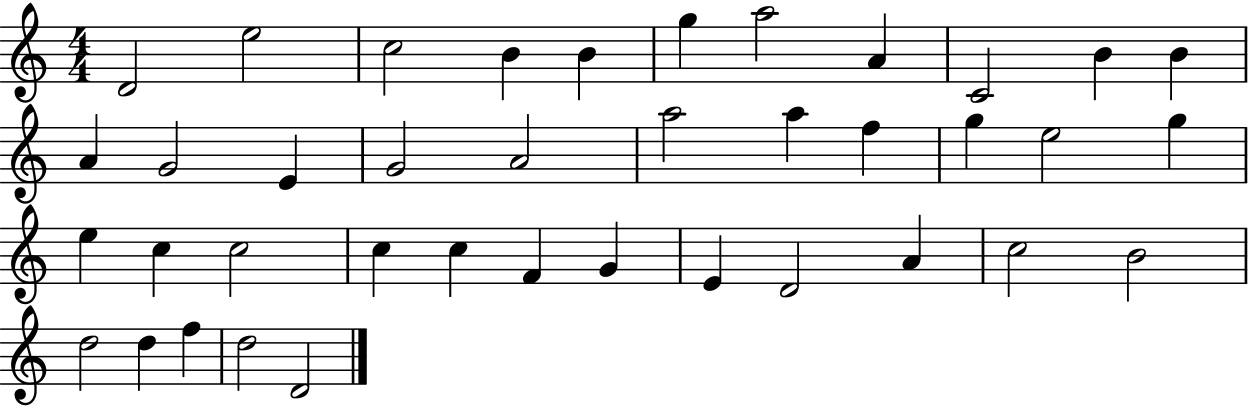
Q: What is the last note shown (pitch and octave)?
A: D4